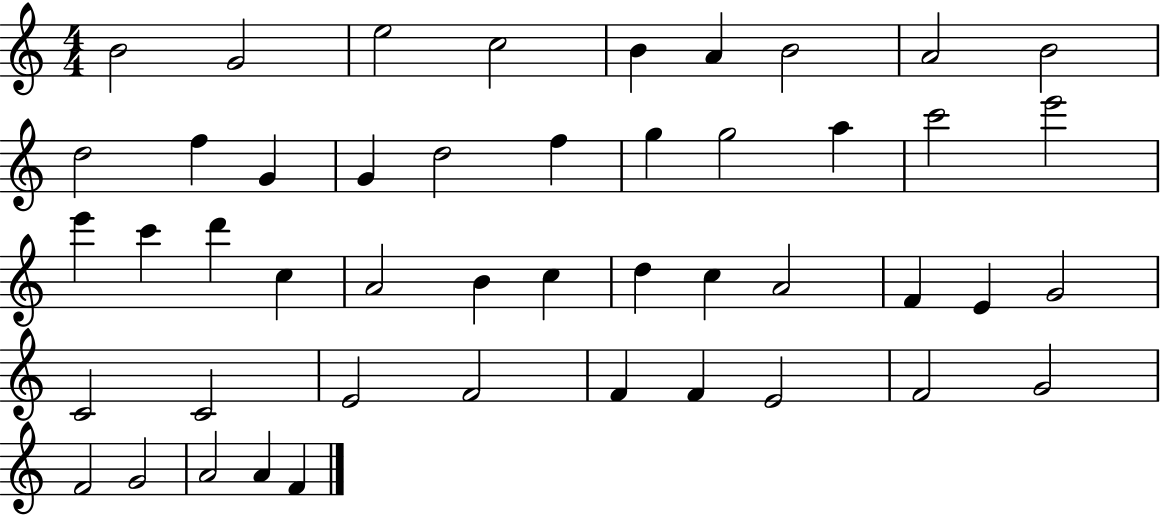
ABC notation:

X:1
T:
M:4/4
L:1/8
K:C
B4 G4 | e4 c4 | B2 A2 B4 | A4 B4 |
d4 f2 G2 | G2 d4 f2 | g2 g4 a2 | c'4 e'4 |
e'2 c'2 d'2 c2 | A4 B2 c2 | d2 c2 A4 | F2 E2 G4 |
C4 C4 | E4 F4 | F2 F2 E4 | F4 G4 |
F4 G4 | A4 A2 F2 |]